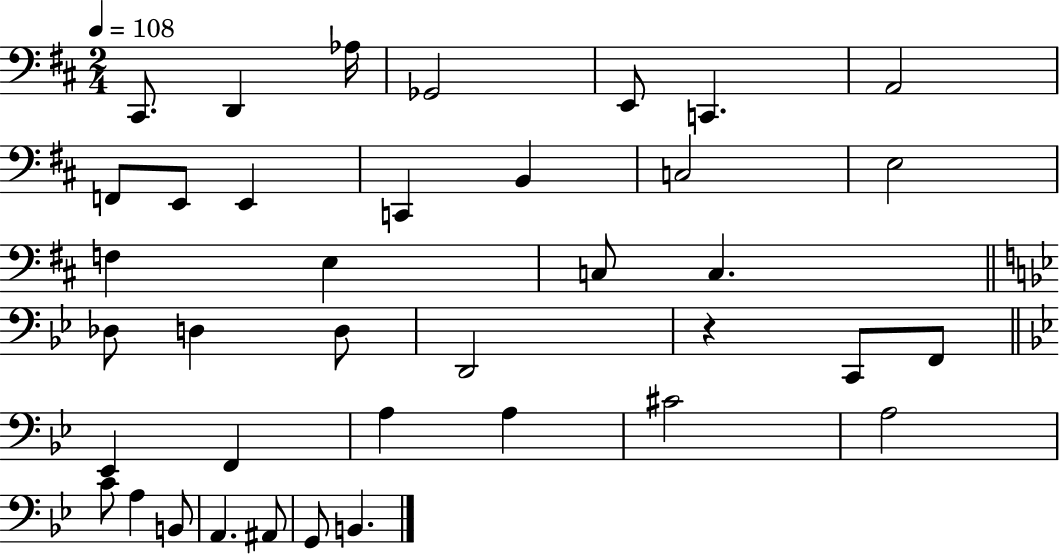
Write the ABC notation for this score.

X:1
T:
M:2/4
L:1/8
Q:1/4=108
K:D clef=bass
C,,3/2 D,,2 _A,/2 | _G,,4 | E,, =C,,3 | A,,4 |
=F,, E,, E,,2 | =C,,2 B,,2 | =C,4 | E,4 |
=F,2 E,2 | =C, =C,3 ||
K:Bb clef=bass
_D, =D,2 =D, | D,,4 | z2 C,, F,, ||
K:Gm clef=bass
E,,2 F,,2 | A,2 A,2 | ^C4 | A,4 |
C A,2 =B,, | A,,3 ^A,, | G,, =B,,3 |]